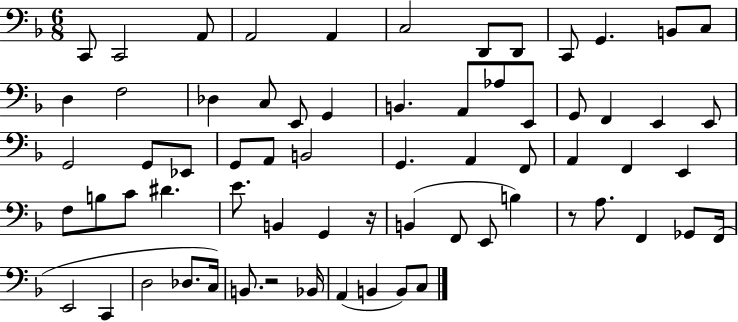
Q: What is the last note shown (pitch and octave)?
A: C3